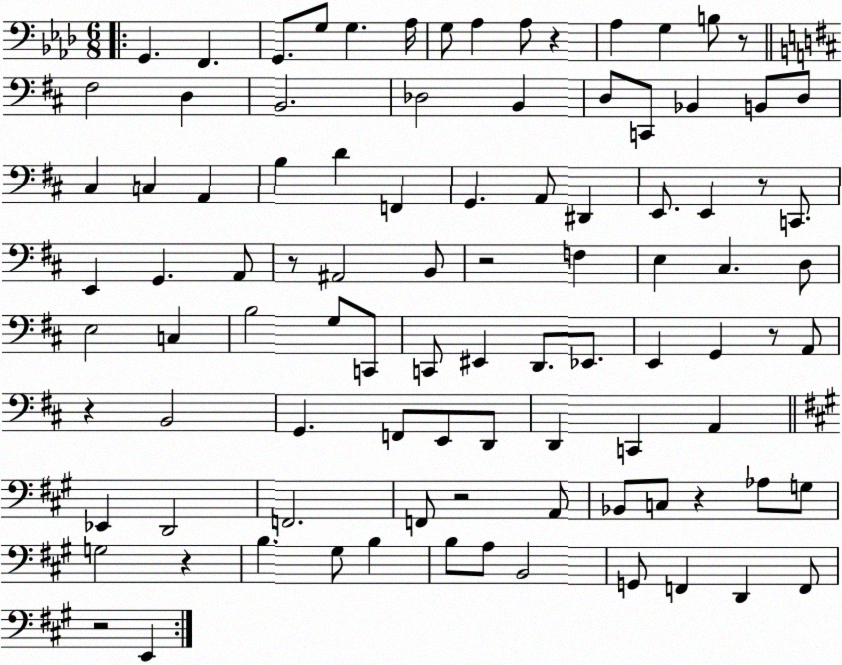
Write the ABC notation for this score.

X:1
T:
M:6/8
L:1/8
K:Ab clef=bass
|: G,,3 F,,3 | G,,3/2 G, G,3 A,/2 | G, A,2 A, z2 | A,2 G,2 =B, z ||
K:D clef=bass
F,4 D,2 | B,,6 | _D,4 B,,2 | D, =C,, _B,,2 =B,, D, |
C,2 =C,2 A,,2 | B,2 D2 =F,,2 | G,,3 A,, ^D,,2 | E,,3/2 E,,2 z =C,,3/2 |
E,,2 G,,3 A,, | z ^A,,4 B,, | z4 =F,2 | E,2 C,3 D, |
E,4 =C,2 | B,4 G, =C,, | =C,, ^E,,2 D,,3/2 _E,,3/2 | E,,2 G,,2 z A,, |
z2 B,,4 | G,,3 =F,, E,, D,, | D,,2 =C,,2 A,,2 ||
K:A clef=bass
_E,,2 D,,4 | =F,,6 | =F,, z4 A,, | _B,, =C, z2 _A, =G, |
=G,4 z2 | B,3 G, B,2 | B, A, B,,4 | =G,, =F,,2 D,,2 =F,, |
z4 E,,2 :|